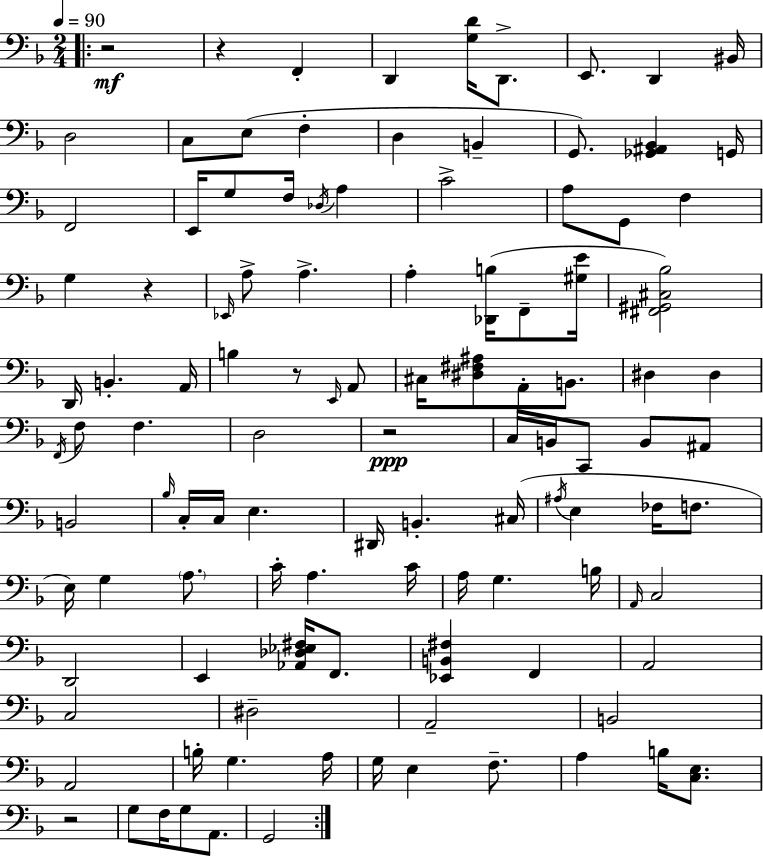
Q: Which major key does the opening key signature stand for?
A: F major